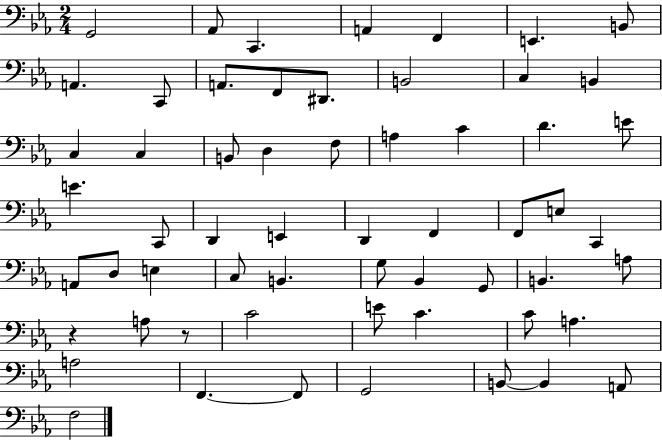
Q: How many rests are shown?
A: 2